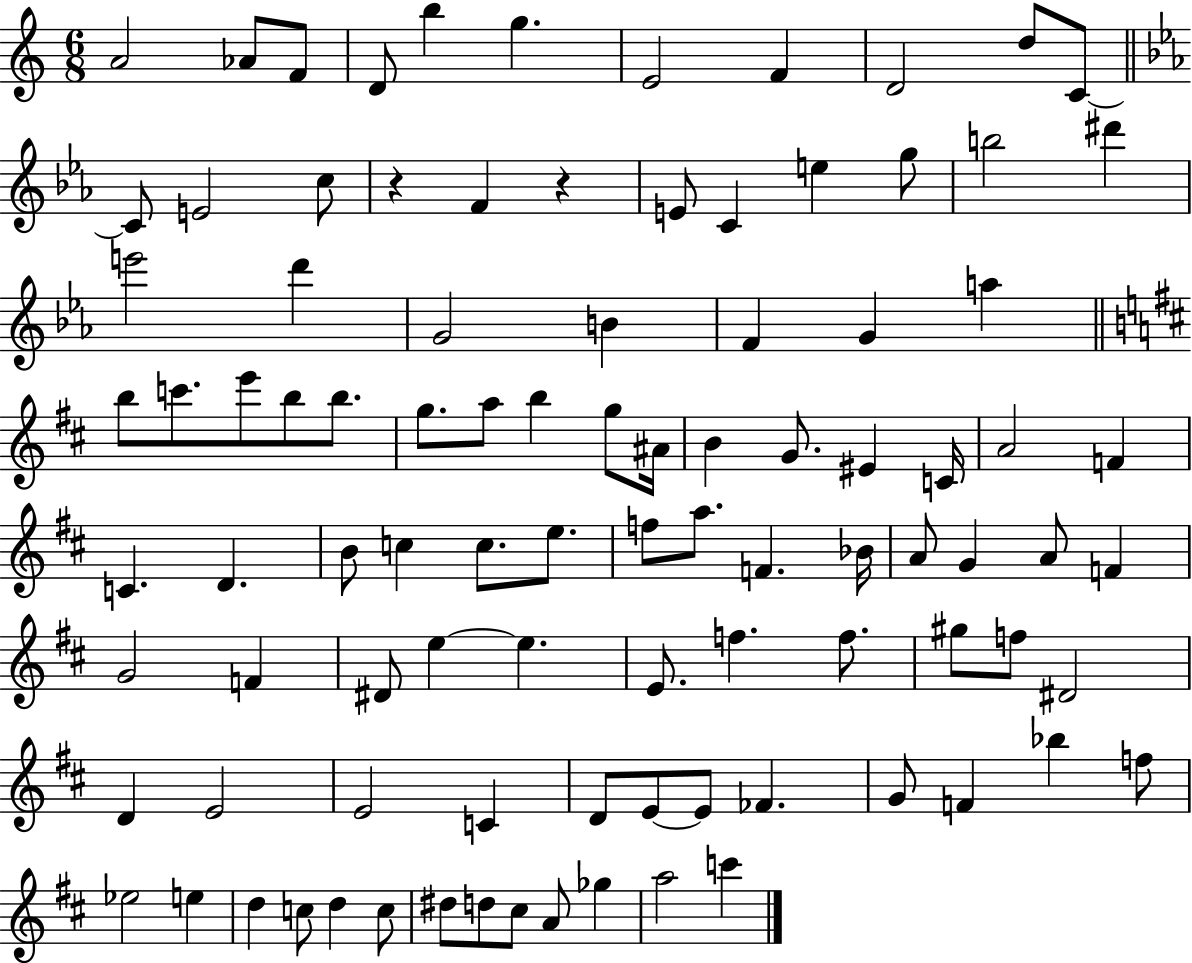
A4/h Ab4/e F4/e D4/e B5/q G5/q. E4/h F4/q D4/h D5/e C4/e C4/e E4/h C5/e R/q F4/q R/q E4/e C4/q E5/q G5/e B5/h D#6/q E6/h D6/q G4/h B4/q F4/q G4/q A5/q B5/e C6/e. E6/e B5/e B5/e. G5/e. A5/e B5/q G5/e A#4/s B4/q G4/e. E#4/q C4/s A4/h F4/q C4/q. D4/q. B4/e C5/q C5/e. E5/e. F5/e A5/e. F4/q. Bb4/s A4/e G4/q A4/e F4/q G4/h F4/q D#4/e E5/q E5/q. E4/e. F5/q. F5/e. G#5/e F5/e D#4/h D4/q E4/h E4/h C4/q D4/e E4/e E4/e Fb4/q. G4/e F4/q Bb5/q F5/e Eb5/h E5/q D5/q C5/e D5/q C5/e D#5/e D5/e C#5/e A4/e Gb5/q A5/h C6/q